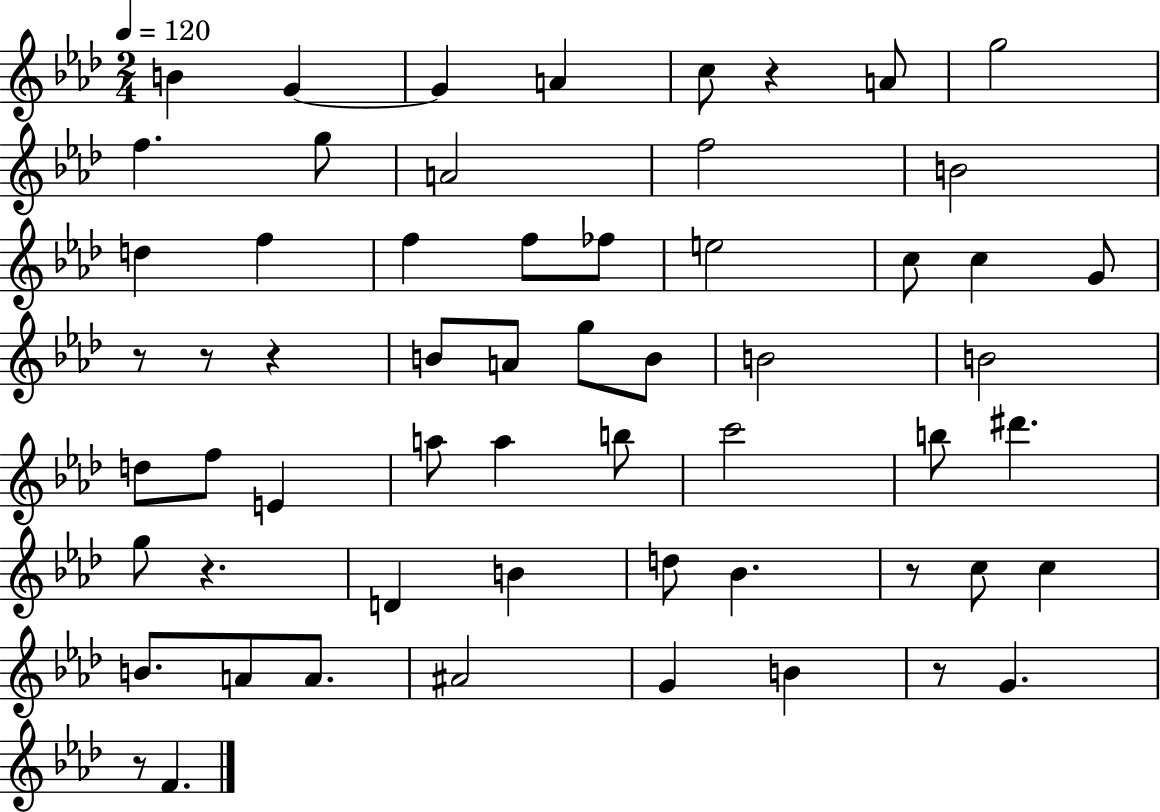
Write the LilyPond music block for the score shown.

{
  \clef treble
  \numericTimeSignature
  \time 2/4
  \key aes \major
  \tempo 4 = 120
  b'4 g'4~ | g'4 a'4 | c''8 r4 a'8 | g''2 | \break f''4. g''8 | a'2 | f''2 | b'2 | \break d''4 f''4 | f''4 f''8 fes''8 | e''2 | c''8 c''4 g'8 | \break r8 r8 r4 | b'8 a'8 g''8 b'8 | b'2 | b'2 | \break d''8 f''8 e'4 | a''8 a''4 b''8 | c'''2 | b''8 dis'''4. | \break g''8 r4. | d'4 b'4 | d''8 bes'4. | r8 c''8 c''4 | \break b'8. a'8 a'8. | ais'2 | g'4 b'4 | r8 g'4. | \break r8 f'4. | \bar "|."
}